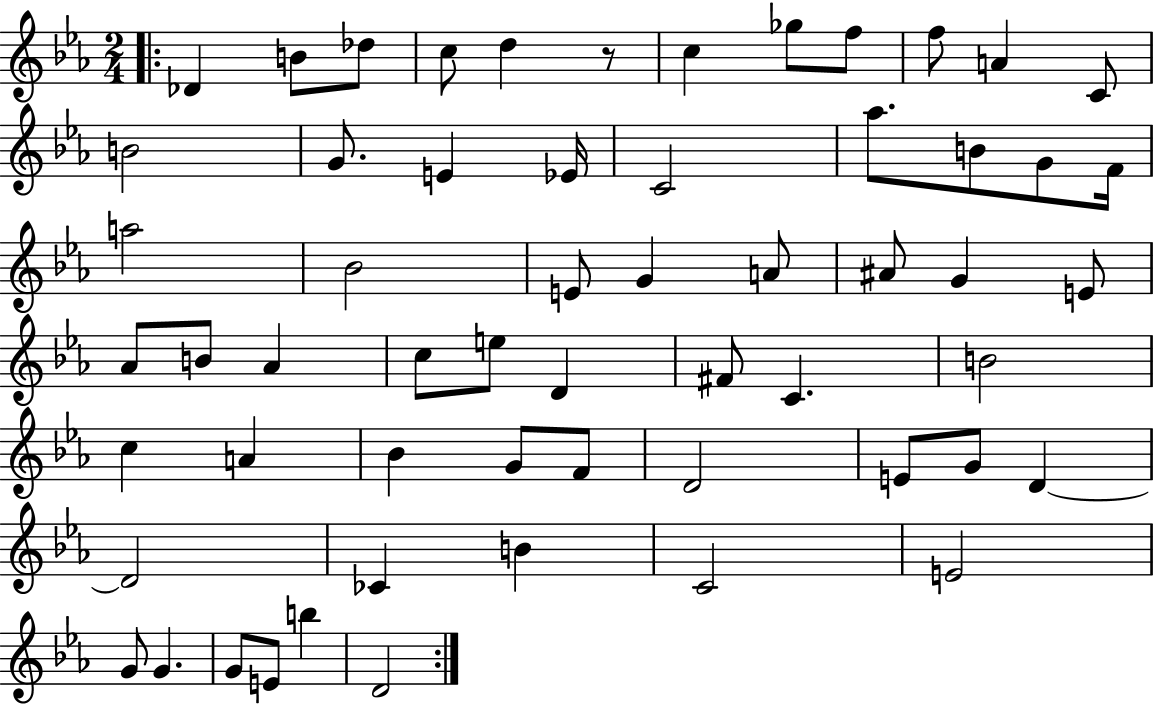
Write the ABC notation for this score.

X:1
T:
M:2/4
L:1/8
K:Eb
|: _D2 =B _d | c d2 z | c2 _g f | f =A2 C |
=B4 | G3/2 =E2 _E/2 | C4 | a3/2 =B G F/2 |
=a4 | B4 | =E G2 =A | ^A G2 =E |
A =B A2 | c =e D2 | ^F C3 | =B4 |
c2 =A2 | B2 G F | D4 | =E G D2- |
D4 | _C2 =B2 | C4 | =E4 |
G G3 | G =E =b2 | D4 :|